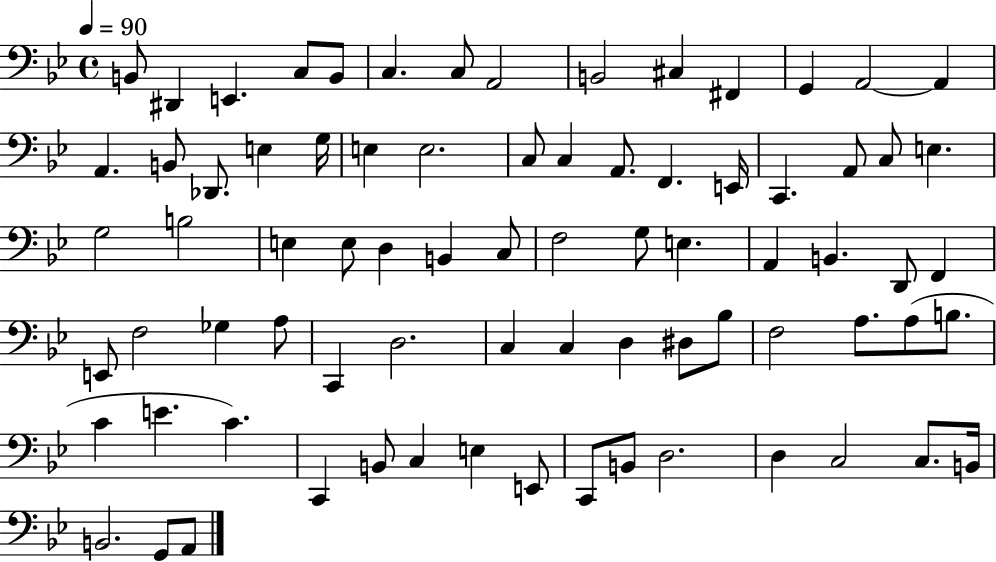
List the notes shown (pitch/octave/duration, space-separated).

B2/e D#2/q E2/q. C3/e B2/e C3/q. C3/e A2/h B2/h C#3/q F#2/q G2/q A2/h A2/q A2/q. B2/e Db2/e. E3/q G3/s E3/q E3/h. C3/e C3/q A2/e. F2/q. E2/s C2/q. A2/e C3/e E3/q. G3/h B3/h E3/q E3/e D3/q B2/q C3/e F3/h G3/e E3/q. A2/q B2/q. D2/e F2/q E2/e F3/h Gb3/q A3/e C2/q D3/h. C3/q C3/q D3/q D#3/e Bb3/e F3/h A3/e. A3/e B3/e. C4/q E4/q. C4/q. C2/q B2/e C3/q E3/q E2/e C2/e B2/e D3/h. D3/q C3/h C3/e. B2/s B2/h. G2/e A2/e